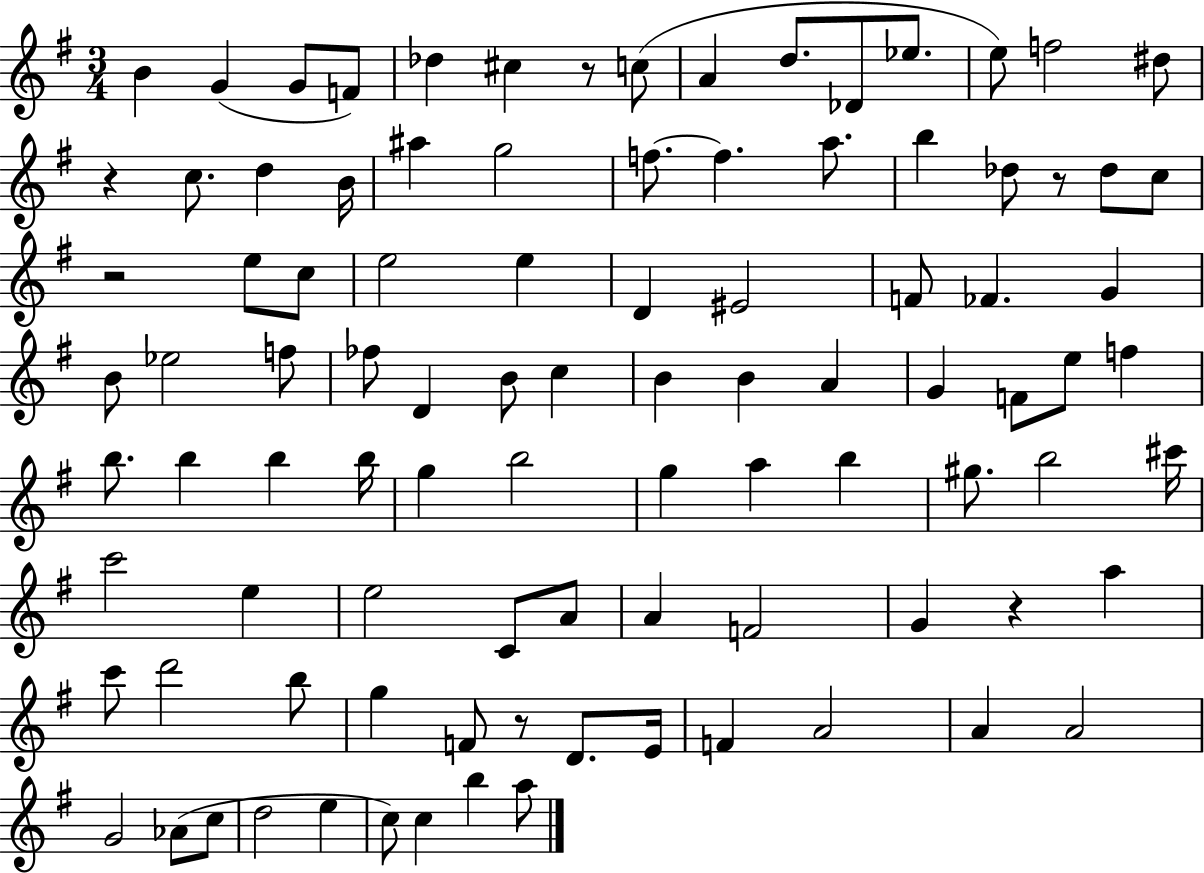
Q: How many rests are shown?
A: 6